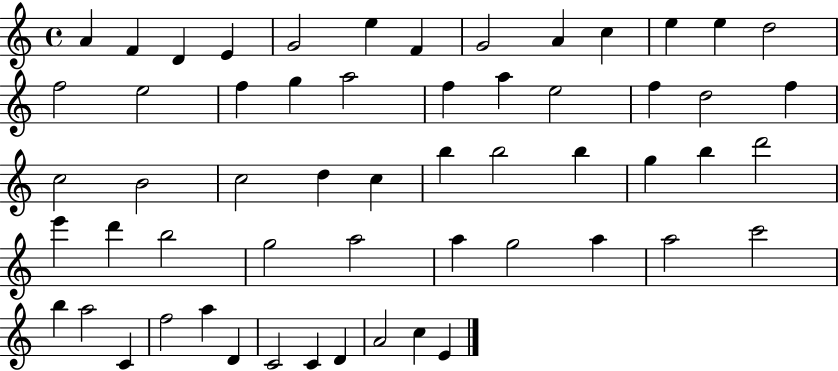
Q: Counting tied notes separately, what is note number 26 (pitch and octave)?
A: B4